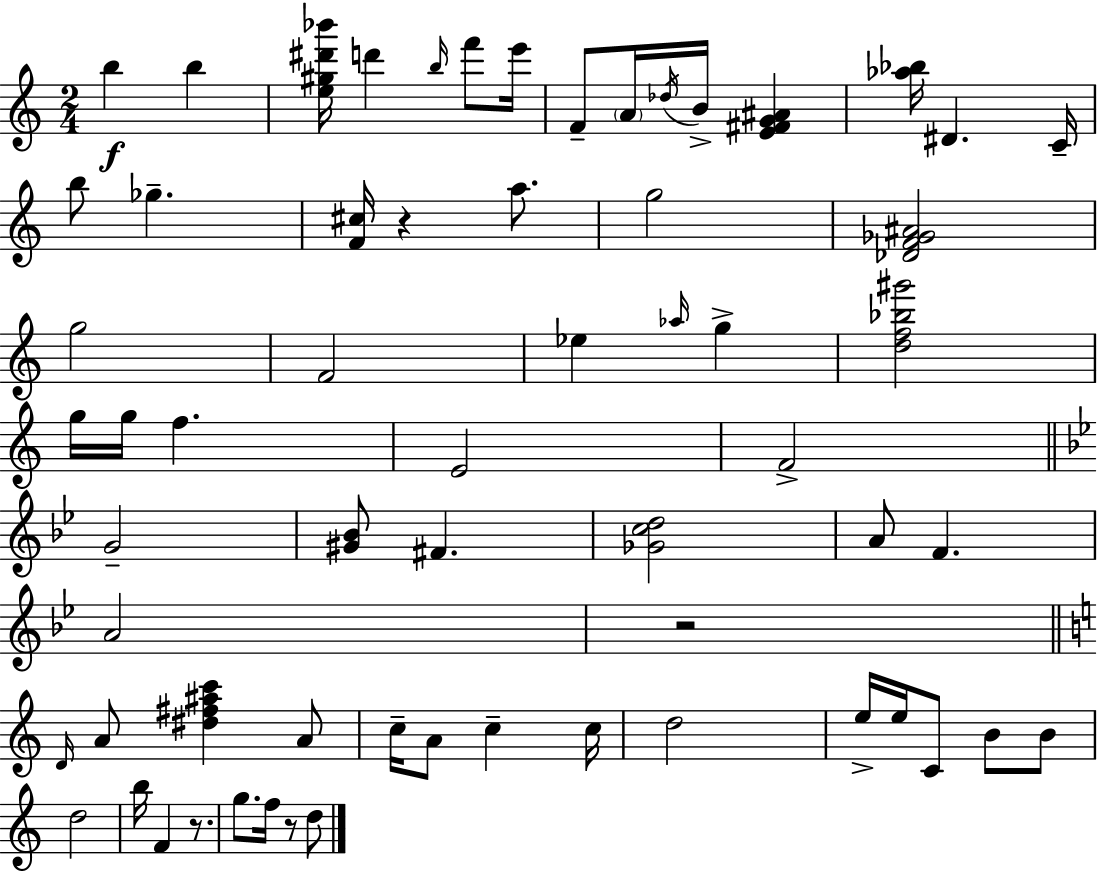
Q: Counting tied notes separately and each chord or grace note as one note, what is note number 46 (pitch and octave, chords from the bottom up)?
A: C5